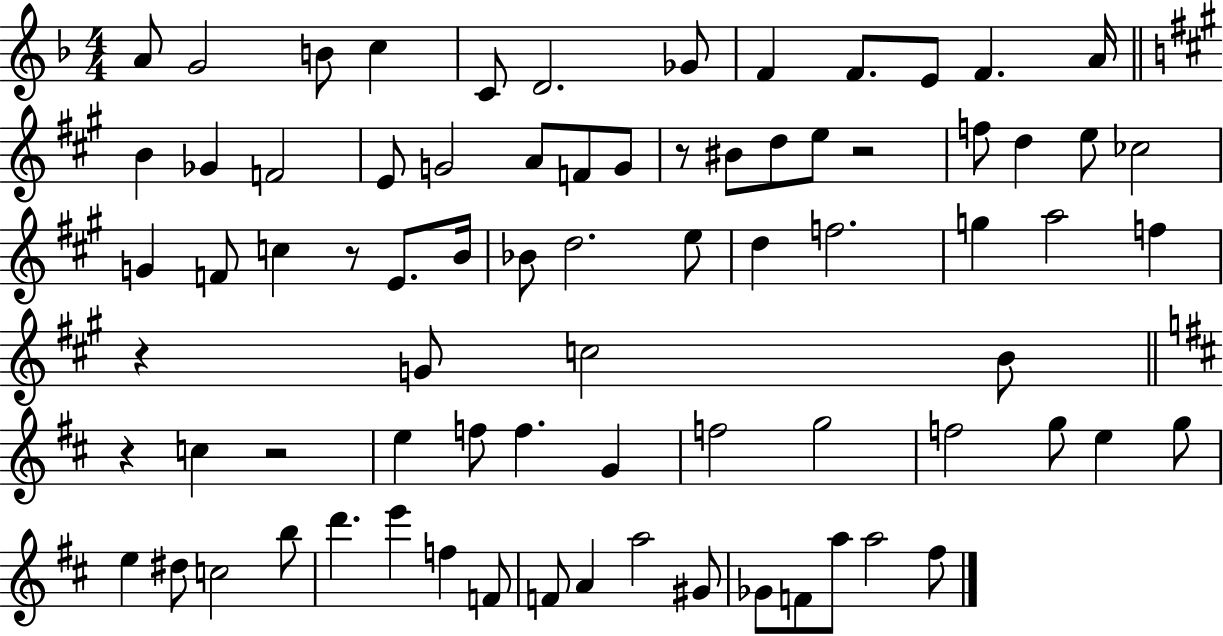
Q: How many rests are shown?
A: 6